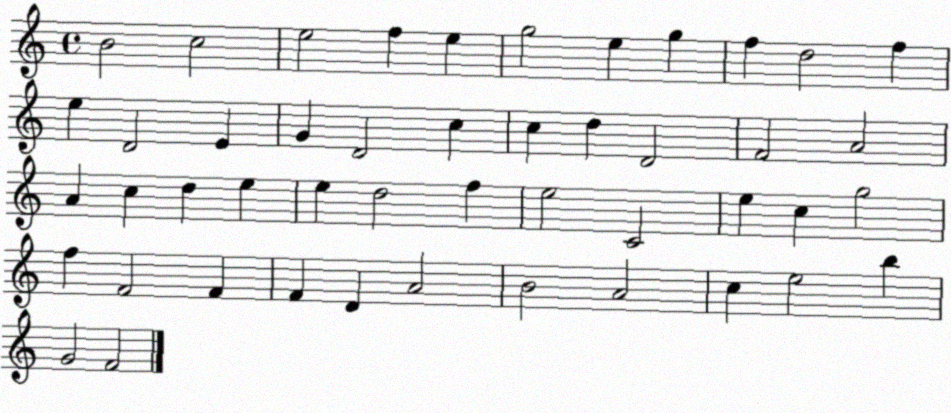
X:1
T:
M:C
L:1/8
K:C
B4 c4 | e4 f2 e2 | g4 e2 g2 | f2 d4 f2 |
e2 D4 E2 | G2 D4 c2 | c2 d2 D4 | F4 A4 |
A2 c2 d2 e2 | e2 d4 f2 | e4 C4 | e2 c2 g4 |
f2 F4 F2 | F2 D2 A4 | B4 A4 | c2 e4 b2 |
G4 F4 |]